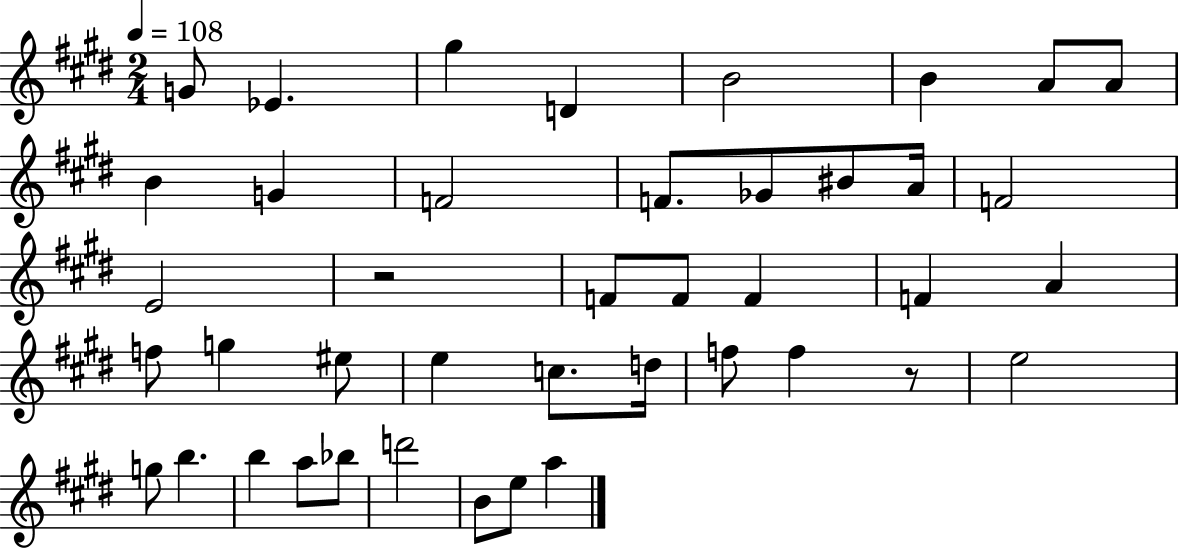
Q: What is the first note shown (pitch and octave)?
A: G4